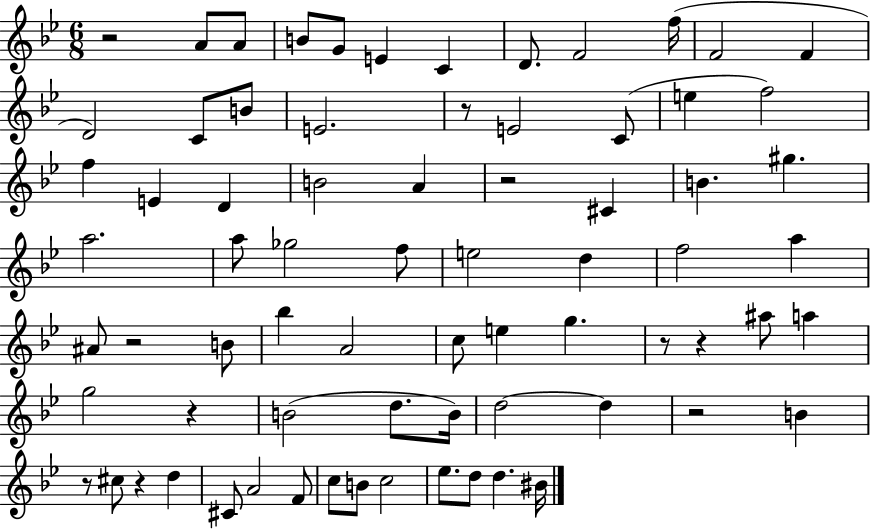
X:1
T:
M:6/8
L:1/8
K:Bb
z4 A A | =B G =E2 C2 | D3/2 F4 (f/2 | F4 F2 |
D4) C =B | =E6 | z =E4 (C | =e2 f4) |
f2 =E2 D2 | =B4 A2 | z4 ^C2 | =B3 ^g3 |
a6 | a _g4 f | =e4 d2 | f4 a2 |
^A z4 =B | b2 A4 | c =e2 g3 | z z2 ^a =a2 |
g4 z2 | (=B4 d3/2 =B/2) | d4- d2 | z4 =B2 |
z ^c z2 d2 | ^C A4 F | c =B c4 | e3/2 d d3 ^B/2 |]